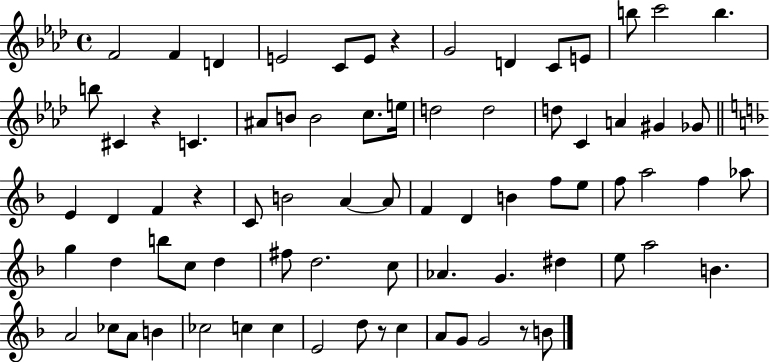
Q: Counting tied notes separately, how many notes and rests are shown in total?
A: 77